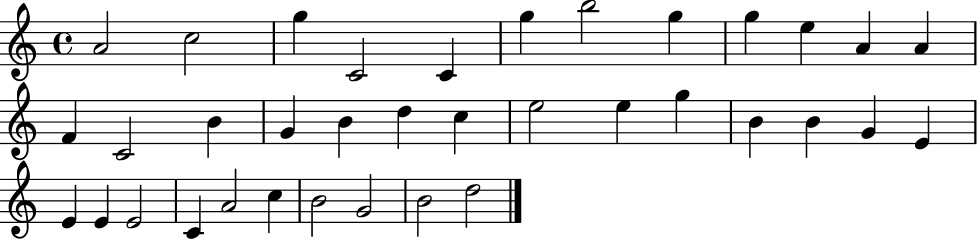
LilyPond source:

{
  \clef treble
  \time 4/4
  \defaultTimeSignature
  \key c \major
  a'2 c''2 | g''4 c'2 c'4 | g''4 b''2 g''4 | g''4 e''4 a'4 a'4 | \break f'4 c'2 b'4 | g'4 b'4 d''4 c''4 | e''2 e''4 g''4 | b'4 b'4 g'4 e'4 | \break e'4 e'4 e'2 | c'4 a'2 c''4 | b'2 g'2 | b'2 d''2 | \break \bar "|."
}